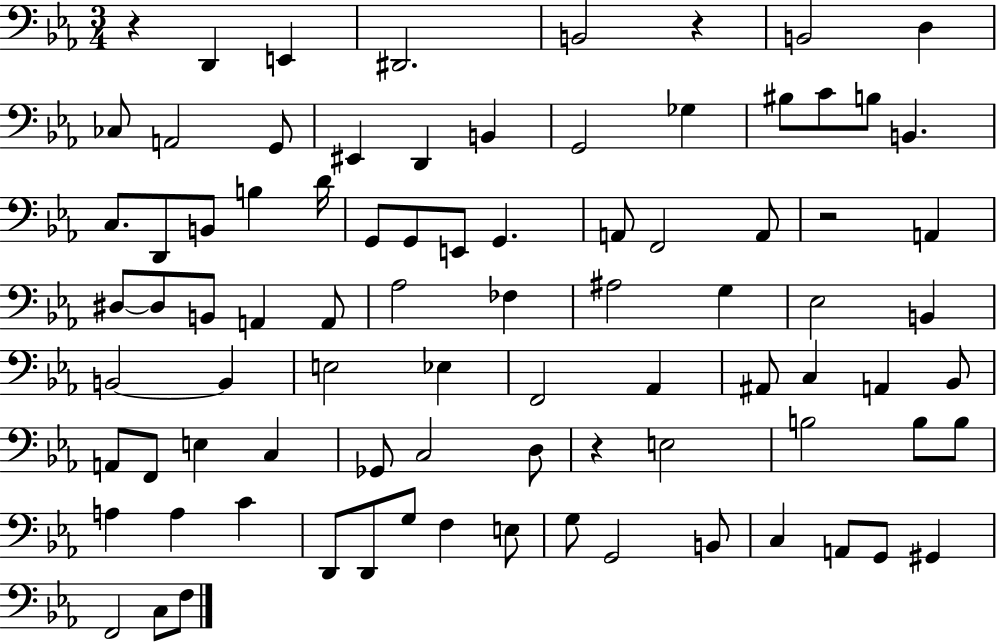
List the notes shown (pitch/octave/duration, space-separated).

R/q D2/q E2/q D#2/h. B2/h R/q B2/h D3/q Cb3/e A2/h G2/e E#2/q D2/q B2/q G2/h Gb3/q B#3/e C4/e B3/e B2/q. C3/e. D2/e B2/e B3/q D4/s G2/e G2/e E2/e G2/q. A2/e F2/h A2/e R/h A2/q D#3/e D#3/e B2/e A2/q A2/e Ab3/h Fb3/q A#3/h G3/q Eb3/h B2/q B2/h B2/q E3/h Eb3/q F2/h Ab2/q A#2/e C3/q A2/q Bb2/e A2/e F2/e E3/q C3/q Gb2/e C3/h D3/e R/q E3/h B3/h B3/e B3/e A3/q A3/q C4/q D2/e D2/e G3/e F3/q E3/e G3/e G2/h B2/e C3/q A2/e G2/e G#2/q F2/h C3/e F3/e